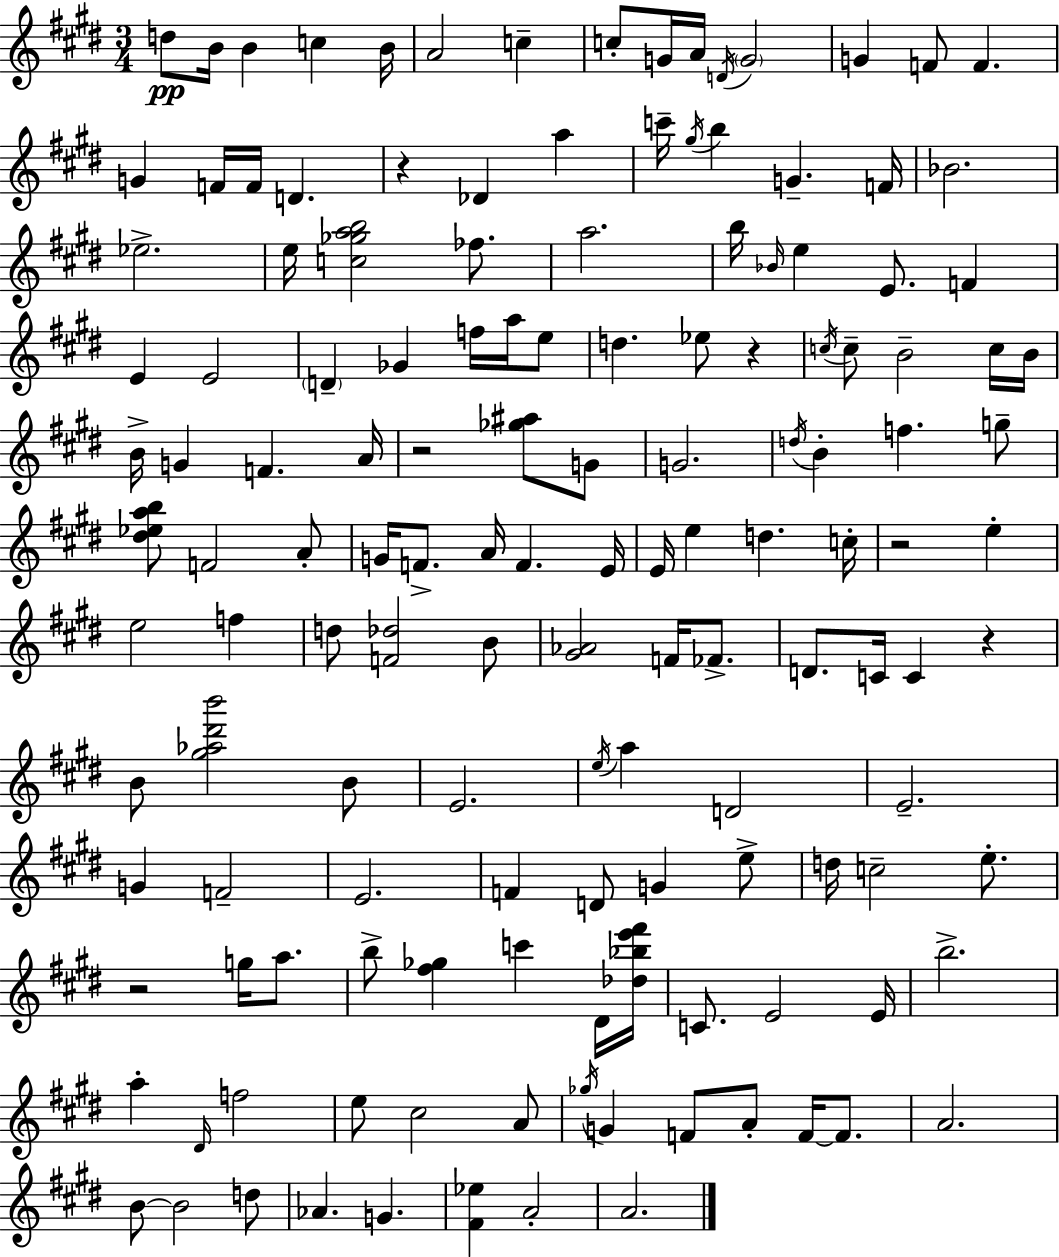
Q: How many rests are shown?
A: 6